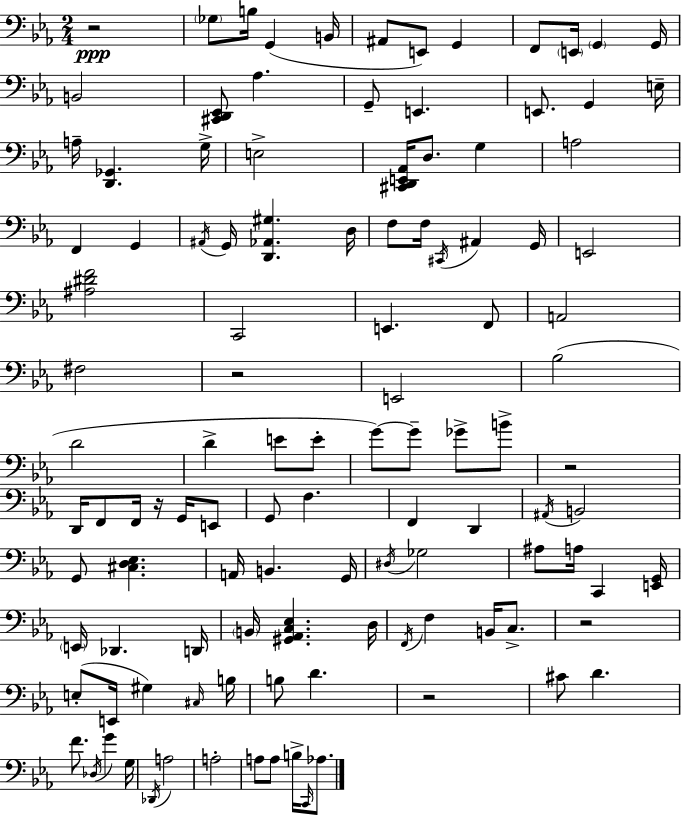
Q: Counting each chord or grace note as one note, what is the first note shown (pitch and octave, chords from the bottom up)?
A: Gb3